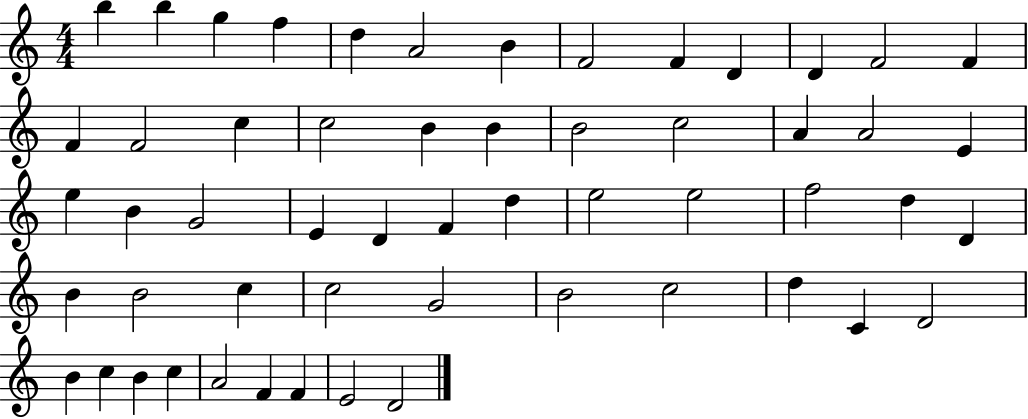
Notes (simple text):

B5/q B5/q G5/q F5/q D5/q A4/h B4/q F4/h F4/q D4/q D4/q F4/h F4/q F4/q F4/h C5/q C5/h B4/q B4/q B4/h C5/h A4/q A4/h E4/q E5/q B4/q G4/h E4/q D4/q F4/q D5/q E5/h E5/h F5/h D5/q D4/q B4/q B4/h C5/q C5/h G4/h B4/h C5/h D5/q C4/q D4/h B4/q C5/q B4/q C5/q A4/h F4/q F4/q E4/h D4/h